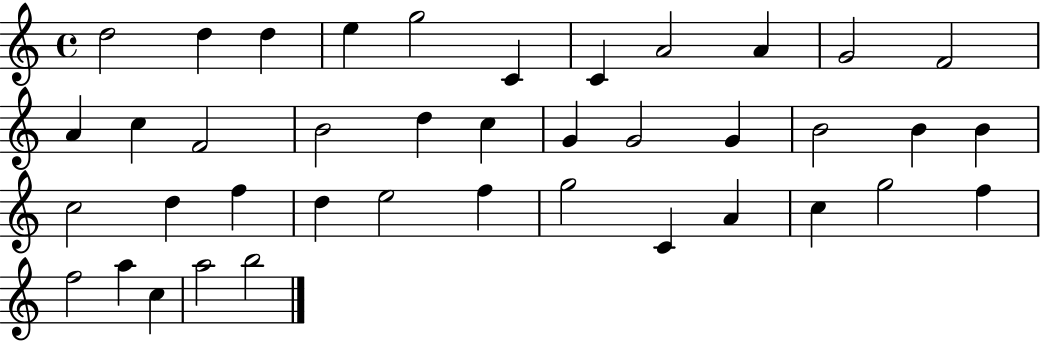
{
  \clef treble
  \time 4/4
  \defaultTimeSignature
  \key c \major
  d''2 d''4 d''4 | e''4 g''2 c'4 | c'4 a'2 a'4 | g'2 f'2 | \break a'4 c''4 f'2 | b'2 d''4 c''4 | g'4 g'2 g'4 | b'2 b'4 b'4 | \break c''2 d''4 f''4 | d''4 e''2 f''4 | g''2 c'4 a'4 | c''4 g''2 f''4 | \break f''2 a''4 c''4 | a''2 b''2 | \bar "|."
}